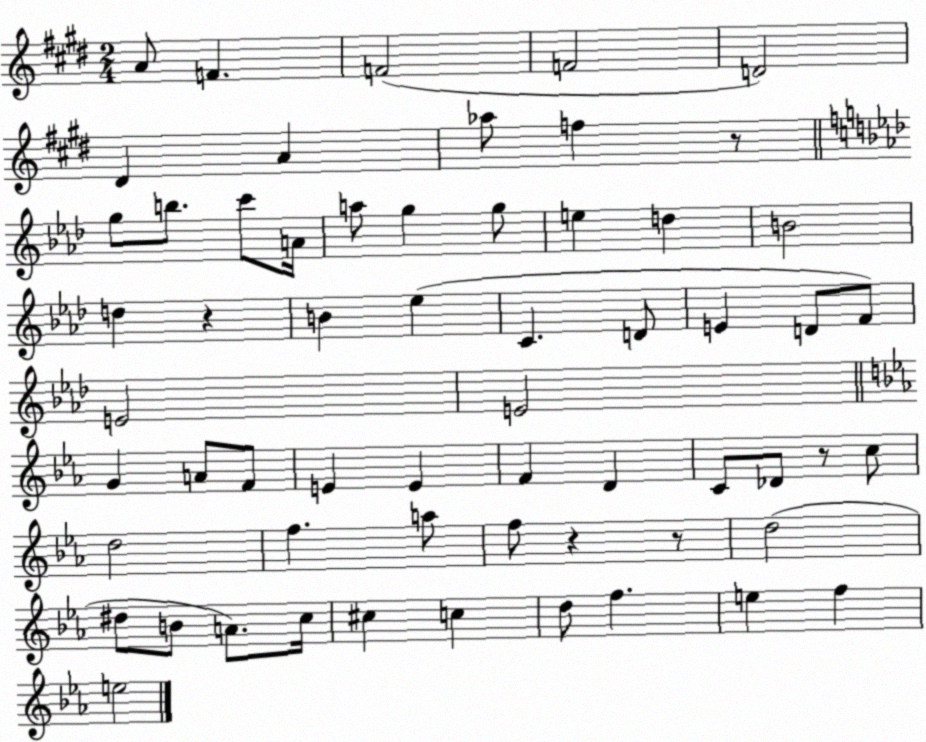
X:1
T:
M:2/4
L:1/8
K:E
A =F3 | (=F4 | =F4 | =D4) |
D2 A2 | _a =f2 z ||
K:Ab
g =b3/2 c' =A/2 | =a g2 g | =e2 =d2 | =B4 |
=d2 z2 | =B2 (e2 | C3 =D | =E2 =D F) |
=E4 | =E4 ||
K:Cm
G2 =A F | =E2 =E2 | F2 D2 | C _D z c |
d4 | f3 =a | f z2 z | (d4 |
^d =B =A3/2) c/2 | ^c2 =c2 | d f3 | =e2 f2 |
=e4 |]